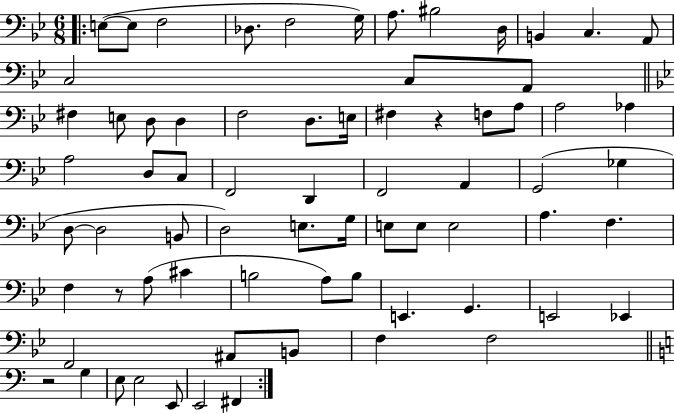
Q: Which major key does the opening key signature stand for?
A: Bb major